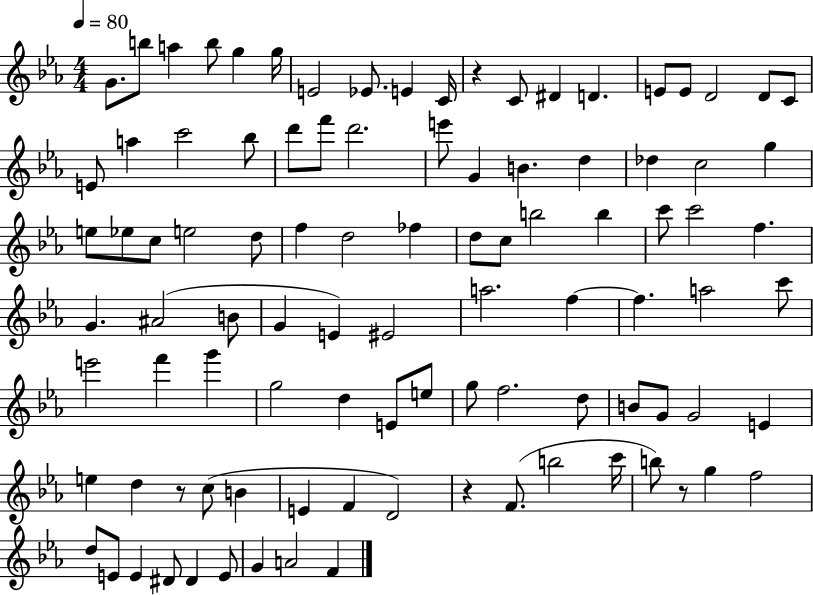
G4/e. B5/e A5/q B5/e G5/q G5/s E4/h Eb4/e. E4/q C4/s R/q C4/e D#4/q D4/q. E4/e E4/e D4/h D4/e C4/e E4/e A5/q C6/h Bb5/e D6/e F6/e D6/h. E6/e G4/q B4/q. D5/q Db5/q C5/h G5/q E5/e Eb5/e C5/e E5/h D5/e F5/q D5/h Fb5/q D5/e C5/e B5/h B5/q C6/e C6/h F5/q. G4/q. A#4/h B4/e G4/q E4/q E#4/h A5/h. F5/q F5/q. A5/h C6/e E6/h F6/q G6/q G5/h D5/q E4/e E5/e G5/e F5/h. D5/e B4/e G4/e G4/h E4/q E5/q D5/q R/e C5/e B4/q E4/q F4/q D4/h R/q F4/e. B5/h C6/s B5/e R/e G5/q F5/h D5/e E4/e E4/q D#4/e D#4/q E4/e G4/q A4/h F4/q